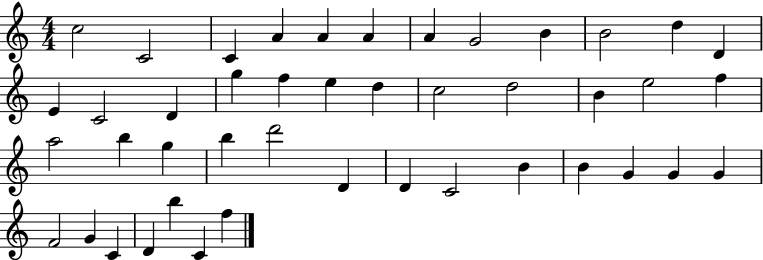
C5/h C4/h C4/q A4/q A4/q A4/q A4/q G4/h B4/q B4/h D5/q D4/q E4/q C4/h D4/q G5/q F5/q E5/q D5/q C5/h D5/h B4/q E5/h F5/q A5/h B5/q G5/q B5/q D6/h D4/q D4/q C4/h B4/q B4/q G4/q G4/q G4/q F4/h G4/q C4/q D4/q B5/q C4/q F5/q